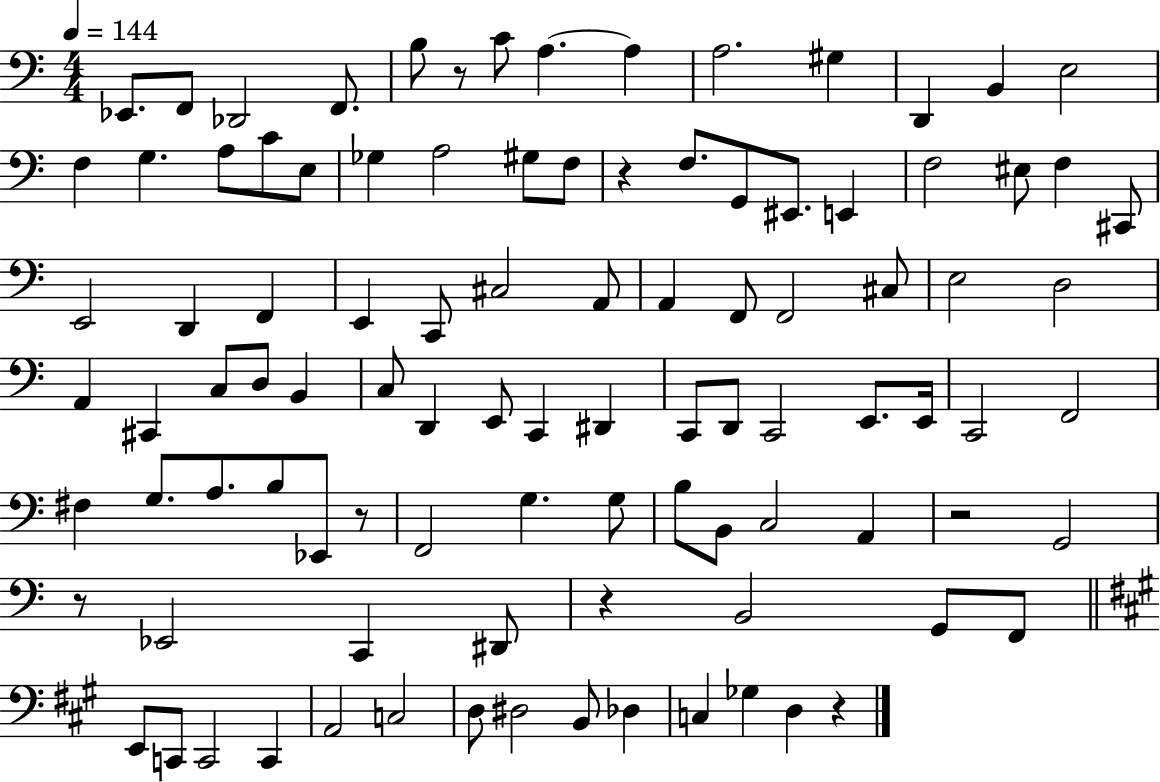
{
  \clef bass
  \numericTimeSignature
  \time 4/4
  \key c \major
  \tempo 4 = 144
  ees,8. f,8 des,2 f,8. | b8 r8 c'8 a4.~ a4 | a2. gis4 | d,4 b,4 e2 | \break f4 g4. a8 c'8 e8 | ges4 a2 gis8 f8 | r4 f8. g,8 eis,8. e,4 | f2 eis8 f4 cis,8 | \break e,2 d,4 f,4 | e,4 c,8 cis2 a,8 | a,4 f,8 f,2 cis8 | e2 d2 | \break a,4 cis,4 c8 d8 b,4 | c8 d,4 e,8 c,4 dis,4 | c,8 d,8 c,2 e,8. e,16 | c,2 f,2 | \break fis4 g8. a8. b8 ees,8 r8 | f,2 g4. g8 | b8 b,8 c2 a,4 | r2 g,2 | \break r8 ees,2 c,4 dis,8 | r4 b,2 g,8 f,8 | \bar "||" \break \key a \major e,8 c,8 c,2 c,4 | a,2 c2 | d8 dis2 b,8 des4 | c4 ges4 d4 r4 | \break \bar "|."
}